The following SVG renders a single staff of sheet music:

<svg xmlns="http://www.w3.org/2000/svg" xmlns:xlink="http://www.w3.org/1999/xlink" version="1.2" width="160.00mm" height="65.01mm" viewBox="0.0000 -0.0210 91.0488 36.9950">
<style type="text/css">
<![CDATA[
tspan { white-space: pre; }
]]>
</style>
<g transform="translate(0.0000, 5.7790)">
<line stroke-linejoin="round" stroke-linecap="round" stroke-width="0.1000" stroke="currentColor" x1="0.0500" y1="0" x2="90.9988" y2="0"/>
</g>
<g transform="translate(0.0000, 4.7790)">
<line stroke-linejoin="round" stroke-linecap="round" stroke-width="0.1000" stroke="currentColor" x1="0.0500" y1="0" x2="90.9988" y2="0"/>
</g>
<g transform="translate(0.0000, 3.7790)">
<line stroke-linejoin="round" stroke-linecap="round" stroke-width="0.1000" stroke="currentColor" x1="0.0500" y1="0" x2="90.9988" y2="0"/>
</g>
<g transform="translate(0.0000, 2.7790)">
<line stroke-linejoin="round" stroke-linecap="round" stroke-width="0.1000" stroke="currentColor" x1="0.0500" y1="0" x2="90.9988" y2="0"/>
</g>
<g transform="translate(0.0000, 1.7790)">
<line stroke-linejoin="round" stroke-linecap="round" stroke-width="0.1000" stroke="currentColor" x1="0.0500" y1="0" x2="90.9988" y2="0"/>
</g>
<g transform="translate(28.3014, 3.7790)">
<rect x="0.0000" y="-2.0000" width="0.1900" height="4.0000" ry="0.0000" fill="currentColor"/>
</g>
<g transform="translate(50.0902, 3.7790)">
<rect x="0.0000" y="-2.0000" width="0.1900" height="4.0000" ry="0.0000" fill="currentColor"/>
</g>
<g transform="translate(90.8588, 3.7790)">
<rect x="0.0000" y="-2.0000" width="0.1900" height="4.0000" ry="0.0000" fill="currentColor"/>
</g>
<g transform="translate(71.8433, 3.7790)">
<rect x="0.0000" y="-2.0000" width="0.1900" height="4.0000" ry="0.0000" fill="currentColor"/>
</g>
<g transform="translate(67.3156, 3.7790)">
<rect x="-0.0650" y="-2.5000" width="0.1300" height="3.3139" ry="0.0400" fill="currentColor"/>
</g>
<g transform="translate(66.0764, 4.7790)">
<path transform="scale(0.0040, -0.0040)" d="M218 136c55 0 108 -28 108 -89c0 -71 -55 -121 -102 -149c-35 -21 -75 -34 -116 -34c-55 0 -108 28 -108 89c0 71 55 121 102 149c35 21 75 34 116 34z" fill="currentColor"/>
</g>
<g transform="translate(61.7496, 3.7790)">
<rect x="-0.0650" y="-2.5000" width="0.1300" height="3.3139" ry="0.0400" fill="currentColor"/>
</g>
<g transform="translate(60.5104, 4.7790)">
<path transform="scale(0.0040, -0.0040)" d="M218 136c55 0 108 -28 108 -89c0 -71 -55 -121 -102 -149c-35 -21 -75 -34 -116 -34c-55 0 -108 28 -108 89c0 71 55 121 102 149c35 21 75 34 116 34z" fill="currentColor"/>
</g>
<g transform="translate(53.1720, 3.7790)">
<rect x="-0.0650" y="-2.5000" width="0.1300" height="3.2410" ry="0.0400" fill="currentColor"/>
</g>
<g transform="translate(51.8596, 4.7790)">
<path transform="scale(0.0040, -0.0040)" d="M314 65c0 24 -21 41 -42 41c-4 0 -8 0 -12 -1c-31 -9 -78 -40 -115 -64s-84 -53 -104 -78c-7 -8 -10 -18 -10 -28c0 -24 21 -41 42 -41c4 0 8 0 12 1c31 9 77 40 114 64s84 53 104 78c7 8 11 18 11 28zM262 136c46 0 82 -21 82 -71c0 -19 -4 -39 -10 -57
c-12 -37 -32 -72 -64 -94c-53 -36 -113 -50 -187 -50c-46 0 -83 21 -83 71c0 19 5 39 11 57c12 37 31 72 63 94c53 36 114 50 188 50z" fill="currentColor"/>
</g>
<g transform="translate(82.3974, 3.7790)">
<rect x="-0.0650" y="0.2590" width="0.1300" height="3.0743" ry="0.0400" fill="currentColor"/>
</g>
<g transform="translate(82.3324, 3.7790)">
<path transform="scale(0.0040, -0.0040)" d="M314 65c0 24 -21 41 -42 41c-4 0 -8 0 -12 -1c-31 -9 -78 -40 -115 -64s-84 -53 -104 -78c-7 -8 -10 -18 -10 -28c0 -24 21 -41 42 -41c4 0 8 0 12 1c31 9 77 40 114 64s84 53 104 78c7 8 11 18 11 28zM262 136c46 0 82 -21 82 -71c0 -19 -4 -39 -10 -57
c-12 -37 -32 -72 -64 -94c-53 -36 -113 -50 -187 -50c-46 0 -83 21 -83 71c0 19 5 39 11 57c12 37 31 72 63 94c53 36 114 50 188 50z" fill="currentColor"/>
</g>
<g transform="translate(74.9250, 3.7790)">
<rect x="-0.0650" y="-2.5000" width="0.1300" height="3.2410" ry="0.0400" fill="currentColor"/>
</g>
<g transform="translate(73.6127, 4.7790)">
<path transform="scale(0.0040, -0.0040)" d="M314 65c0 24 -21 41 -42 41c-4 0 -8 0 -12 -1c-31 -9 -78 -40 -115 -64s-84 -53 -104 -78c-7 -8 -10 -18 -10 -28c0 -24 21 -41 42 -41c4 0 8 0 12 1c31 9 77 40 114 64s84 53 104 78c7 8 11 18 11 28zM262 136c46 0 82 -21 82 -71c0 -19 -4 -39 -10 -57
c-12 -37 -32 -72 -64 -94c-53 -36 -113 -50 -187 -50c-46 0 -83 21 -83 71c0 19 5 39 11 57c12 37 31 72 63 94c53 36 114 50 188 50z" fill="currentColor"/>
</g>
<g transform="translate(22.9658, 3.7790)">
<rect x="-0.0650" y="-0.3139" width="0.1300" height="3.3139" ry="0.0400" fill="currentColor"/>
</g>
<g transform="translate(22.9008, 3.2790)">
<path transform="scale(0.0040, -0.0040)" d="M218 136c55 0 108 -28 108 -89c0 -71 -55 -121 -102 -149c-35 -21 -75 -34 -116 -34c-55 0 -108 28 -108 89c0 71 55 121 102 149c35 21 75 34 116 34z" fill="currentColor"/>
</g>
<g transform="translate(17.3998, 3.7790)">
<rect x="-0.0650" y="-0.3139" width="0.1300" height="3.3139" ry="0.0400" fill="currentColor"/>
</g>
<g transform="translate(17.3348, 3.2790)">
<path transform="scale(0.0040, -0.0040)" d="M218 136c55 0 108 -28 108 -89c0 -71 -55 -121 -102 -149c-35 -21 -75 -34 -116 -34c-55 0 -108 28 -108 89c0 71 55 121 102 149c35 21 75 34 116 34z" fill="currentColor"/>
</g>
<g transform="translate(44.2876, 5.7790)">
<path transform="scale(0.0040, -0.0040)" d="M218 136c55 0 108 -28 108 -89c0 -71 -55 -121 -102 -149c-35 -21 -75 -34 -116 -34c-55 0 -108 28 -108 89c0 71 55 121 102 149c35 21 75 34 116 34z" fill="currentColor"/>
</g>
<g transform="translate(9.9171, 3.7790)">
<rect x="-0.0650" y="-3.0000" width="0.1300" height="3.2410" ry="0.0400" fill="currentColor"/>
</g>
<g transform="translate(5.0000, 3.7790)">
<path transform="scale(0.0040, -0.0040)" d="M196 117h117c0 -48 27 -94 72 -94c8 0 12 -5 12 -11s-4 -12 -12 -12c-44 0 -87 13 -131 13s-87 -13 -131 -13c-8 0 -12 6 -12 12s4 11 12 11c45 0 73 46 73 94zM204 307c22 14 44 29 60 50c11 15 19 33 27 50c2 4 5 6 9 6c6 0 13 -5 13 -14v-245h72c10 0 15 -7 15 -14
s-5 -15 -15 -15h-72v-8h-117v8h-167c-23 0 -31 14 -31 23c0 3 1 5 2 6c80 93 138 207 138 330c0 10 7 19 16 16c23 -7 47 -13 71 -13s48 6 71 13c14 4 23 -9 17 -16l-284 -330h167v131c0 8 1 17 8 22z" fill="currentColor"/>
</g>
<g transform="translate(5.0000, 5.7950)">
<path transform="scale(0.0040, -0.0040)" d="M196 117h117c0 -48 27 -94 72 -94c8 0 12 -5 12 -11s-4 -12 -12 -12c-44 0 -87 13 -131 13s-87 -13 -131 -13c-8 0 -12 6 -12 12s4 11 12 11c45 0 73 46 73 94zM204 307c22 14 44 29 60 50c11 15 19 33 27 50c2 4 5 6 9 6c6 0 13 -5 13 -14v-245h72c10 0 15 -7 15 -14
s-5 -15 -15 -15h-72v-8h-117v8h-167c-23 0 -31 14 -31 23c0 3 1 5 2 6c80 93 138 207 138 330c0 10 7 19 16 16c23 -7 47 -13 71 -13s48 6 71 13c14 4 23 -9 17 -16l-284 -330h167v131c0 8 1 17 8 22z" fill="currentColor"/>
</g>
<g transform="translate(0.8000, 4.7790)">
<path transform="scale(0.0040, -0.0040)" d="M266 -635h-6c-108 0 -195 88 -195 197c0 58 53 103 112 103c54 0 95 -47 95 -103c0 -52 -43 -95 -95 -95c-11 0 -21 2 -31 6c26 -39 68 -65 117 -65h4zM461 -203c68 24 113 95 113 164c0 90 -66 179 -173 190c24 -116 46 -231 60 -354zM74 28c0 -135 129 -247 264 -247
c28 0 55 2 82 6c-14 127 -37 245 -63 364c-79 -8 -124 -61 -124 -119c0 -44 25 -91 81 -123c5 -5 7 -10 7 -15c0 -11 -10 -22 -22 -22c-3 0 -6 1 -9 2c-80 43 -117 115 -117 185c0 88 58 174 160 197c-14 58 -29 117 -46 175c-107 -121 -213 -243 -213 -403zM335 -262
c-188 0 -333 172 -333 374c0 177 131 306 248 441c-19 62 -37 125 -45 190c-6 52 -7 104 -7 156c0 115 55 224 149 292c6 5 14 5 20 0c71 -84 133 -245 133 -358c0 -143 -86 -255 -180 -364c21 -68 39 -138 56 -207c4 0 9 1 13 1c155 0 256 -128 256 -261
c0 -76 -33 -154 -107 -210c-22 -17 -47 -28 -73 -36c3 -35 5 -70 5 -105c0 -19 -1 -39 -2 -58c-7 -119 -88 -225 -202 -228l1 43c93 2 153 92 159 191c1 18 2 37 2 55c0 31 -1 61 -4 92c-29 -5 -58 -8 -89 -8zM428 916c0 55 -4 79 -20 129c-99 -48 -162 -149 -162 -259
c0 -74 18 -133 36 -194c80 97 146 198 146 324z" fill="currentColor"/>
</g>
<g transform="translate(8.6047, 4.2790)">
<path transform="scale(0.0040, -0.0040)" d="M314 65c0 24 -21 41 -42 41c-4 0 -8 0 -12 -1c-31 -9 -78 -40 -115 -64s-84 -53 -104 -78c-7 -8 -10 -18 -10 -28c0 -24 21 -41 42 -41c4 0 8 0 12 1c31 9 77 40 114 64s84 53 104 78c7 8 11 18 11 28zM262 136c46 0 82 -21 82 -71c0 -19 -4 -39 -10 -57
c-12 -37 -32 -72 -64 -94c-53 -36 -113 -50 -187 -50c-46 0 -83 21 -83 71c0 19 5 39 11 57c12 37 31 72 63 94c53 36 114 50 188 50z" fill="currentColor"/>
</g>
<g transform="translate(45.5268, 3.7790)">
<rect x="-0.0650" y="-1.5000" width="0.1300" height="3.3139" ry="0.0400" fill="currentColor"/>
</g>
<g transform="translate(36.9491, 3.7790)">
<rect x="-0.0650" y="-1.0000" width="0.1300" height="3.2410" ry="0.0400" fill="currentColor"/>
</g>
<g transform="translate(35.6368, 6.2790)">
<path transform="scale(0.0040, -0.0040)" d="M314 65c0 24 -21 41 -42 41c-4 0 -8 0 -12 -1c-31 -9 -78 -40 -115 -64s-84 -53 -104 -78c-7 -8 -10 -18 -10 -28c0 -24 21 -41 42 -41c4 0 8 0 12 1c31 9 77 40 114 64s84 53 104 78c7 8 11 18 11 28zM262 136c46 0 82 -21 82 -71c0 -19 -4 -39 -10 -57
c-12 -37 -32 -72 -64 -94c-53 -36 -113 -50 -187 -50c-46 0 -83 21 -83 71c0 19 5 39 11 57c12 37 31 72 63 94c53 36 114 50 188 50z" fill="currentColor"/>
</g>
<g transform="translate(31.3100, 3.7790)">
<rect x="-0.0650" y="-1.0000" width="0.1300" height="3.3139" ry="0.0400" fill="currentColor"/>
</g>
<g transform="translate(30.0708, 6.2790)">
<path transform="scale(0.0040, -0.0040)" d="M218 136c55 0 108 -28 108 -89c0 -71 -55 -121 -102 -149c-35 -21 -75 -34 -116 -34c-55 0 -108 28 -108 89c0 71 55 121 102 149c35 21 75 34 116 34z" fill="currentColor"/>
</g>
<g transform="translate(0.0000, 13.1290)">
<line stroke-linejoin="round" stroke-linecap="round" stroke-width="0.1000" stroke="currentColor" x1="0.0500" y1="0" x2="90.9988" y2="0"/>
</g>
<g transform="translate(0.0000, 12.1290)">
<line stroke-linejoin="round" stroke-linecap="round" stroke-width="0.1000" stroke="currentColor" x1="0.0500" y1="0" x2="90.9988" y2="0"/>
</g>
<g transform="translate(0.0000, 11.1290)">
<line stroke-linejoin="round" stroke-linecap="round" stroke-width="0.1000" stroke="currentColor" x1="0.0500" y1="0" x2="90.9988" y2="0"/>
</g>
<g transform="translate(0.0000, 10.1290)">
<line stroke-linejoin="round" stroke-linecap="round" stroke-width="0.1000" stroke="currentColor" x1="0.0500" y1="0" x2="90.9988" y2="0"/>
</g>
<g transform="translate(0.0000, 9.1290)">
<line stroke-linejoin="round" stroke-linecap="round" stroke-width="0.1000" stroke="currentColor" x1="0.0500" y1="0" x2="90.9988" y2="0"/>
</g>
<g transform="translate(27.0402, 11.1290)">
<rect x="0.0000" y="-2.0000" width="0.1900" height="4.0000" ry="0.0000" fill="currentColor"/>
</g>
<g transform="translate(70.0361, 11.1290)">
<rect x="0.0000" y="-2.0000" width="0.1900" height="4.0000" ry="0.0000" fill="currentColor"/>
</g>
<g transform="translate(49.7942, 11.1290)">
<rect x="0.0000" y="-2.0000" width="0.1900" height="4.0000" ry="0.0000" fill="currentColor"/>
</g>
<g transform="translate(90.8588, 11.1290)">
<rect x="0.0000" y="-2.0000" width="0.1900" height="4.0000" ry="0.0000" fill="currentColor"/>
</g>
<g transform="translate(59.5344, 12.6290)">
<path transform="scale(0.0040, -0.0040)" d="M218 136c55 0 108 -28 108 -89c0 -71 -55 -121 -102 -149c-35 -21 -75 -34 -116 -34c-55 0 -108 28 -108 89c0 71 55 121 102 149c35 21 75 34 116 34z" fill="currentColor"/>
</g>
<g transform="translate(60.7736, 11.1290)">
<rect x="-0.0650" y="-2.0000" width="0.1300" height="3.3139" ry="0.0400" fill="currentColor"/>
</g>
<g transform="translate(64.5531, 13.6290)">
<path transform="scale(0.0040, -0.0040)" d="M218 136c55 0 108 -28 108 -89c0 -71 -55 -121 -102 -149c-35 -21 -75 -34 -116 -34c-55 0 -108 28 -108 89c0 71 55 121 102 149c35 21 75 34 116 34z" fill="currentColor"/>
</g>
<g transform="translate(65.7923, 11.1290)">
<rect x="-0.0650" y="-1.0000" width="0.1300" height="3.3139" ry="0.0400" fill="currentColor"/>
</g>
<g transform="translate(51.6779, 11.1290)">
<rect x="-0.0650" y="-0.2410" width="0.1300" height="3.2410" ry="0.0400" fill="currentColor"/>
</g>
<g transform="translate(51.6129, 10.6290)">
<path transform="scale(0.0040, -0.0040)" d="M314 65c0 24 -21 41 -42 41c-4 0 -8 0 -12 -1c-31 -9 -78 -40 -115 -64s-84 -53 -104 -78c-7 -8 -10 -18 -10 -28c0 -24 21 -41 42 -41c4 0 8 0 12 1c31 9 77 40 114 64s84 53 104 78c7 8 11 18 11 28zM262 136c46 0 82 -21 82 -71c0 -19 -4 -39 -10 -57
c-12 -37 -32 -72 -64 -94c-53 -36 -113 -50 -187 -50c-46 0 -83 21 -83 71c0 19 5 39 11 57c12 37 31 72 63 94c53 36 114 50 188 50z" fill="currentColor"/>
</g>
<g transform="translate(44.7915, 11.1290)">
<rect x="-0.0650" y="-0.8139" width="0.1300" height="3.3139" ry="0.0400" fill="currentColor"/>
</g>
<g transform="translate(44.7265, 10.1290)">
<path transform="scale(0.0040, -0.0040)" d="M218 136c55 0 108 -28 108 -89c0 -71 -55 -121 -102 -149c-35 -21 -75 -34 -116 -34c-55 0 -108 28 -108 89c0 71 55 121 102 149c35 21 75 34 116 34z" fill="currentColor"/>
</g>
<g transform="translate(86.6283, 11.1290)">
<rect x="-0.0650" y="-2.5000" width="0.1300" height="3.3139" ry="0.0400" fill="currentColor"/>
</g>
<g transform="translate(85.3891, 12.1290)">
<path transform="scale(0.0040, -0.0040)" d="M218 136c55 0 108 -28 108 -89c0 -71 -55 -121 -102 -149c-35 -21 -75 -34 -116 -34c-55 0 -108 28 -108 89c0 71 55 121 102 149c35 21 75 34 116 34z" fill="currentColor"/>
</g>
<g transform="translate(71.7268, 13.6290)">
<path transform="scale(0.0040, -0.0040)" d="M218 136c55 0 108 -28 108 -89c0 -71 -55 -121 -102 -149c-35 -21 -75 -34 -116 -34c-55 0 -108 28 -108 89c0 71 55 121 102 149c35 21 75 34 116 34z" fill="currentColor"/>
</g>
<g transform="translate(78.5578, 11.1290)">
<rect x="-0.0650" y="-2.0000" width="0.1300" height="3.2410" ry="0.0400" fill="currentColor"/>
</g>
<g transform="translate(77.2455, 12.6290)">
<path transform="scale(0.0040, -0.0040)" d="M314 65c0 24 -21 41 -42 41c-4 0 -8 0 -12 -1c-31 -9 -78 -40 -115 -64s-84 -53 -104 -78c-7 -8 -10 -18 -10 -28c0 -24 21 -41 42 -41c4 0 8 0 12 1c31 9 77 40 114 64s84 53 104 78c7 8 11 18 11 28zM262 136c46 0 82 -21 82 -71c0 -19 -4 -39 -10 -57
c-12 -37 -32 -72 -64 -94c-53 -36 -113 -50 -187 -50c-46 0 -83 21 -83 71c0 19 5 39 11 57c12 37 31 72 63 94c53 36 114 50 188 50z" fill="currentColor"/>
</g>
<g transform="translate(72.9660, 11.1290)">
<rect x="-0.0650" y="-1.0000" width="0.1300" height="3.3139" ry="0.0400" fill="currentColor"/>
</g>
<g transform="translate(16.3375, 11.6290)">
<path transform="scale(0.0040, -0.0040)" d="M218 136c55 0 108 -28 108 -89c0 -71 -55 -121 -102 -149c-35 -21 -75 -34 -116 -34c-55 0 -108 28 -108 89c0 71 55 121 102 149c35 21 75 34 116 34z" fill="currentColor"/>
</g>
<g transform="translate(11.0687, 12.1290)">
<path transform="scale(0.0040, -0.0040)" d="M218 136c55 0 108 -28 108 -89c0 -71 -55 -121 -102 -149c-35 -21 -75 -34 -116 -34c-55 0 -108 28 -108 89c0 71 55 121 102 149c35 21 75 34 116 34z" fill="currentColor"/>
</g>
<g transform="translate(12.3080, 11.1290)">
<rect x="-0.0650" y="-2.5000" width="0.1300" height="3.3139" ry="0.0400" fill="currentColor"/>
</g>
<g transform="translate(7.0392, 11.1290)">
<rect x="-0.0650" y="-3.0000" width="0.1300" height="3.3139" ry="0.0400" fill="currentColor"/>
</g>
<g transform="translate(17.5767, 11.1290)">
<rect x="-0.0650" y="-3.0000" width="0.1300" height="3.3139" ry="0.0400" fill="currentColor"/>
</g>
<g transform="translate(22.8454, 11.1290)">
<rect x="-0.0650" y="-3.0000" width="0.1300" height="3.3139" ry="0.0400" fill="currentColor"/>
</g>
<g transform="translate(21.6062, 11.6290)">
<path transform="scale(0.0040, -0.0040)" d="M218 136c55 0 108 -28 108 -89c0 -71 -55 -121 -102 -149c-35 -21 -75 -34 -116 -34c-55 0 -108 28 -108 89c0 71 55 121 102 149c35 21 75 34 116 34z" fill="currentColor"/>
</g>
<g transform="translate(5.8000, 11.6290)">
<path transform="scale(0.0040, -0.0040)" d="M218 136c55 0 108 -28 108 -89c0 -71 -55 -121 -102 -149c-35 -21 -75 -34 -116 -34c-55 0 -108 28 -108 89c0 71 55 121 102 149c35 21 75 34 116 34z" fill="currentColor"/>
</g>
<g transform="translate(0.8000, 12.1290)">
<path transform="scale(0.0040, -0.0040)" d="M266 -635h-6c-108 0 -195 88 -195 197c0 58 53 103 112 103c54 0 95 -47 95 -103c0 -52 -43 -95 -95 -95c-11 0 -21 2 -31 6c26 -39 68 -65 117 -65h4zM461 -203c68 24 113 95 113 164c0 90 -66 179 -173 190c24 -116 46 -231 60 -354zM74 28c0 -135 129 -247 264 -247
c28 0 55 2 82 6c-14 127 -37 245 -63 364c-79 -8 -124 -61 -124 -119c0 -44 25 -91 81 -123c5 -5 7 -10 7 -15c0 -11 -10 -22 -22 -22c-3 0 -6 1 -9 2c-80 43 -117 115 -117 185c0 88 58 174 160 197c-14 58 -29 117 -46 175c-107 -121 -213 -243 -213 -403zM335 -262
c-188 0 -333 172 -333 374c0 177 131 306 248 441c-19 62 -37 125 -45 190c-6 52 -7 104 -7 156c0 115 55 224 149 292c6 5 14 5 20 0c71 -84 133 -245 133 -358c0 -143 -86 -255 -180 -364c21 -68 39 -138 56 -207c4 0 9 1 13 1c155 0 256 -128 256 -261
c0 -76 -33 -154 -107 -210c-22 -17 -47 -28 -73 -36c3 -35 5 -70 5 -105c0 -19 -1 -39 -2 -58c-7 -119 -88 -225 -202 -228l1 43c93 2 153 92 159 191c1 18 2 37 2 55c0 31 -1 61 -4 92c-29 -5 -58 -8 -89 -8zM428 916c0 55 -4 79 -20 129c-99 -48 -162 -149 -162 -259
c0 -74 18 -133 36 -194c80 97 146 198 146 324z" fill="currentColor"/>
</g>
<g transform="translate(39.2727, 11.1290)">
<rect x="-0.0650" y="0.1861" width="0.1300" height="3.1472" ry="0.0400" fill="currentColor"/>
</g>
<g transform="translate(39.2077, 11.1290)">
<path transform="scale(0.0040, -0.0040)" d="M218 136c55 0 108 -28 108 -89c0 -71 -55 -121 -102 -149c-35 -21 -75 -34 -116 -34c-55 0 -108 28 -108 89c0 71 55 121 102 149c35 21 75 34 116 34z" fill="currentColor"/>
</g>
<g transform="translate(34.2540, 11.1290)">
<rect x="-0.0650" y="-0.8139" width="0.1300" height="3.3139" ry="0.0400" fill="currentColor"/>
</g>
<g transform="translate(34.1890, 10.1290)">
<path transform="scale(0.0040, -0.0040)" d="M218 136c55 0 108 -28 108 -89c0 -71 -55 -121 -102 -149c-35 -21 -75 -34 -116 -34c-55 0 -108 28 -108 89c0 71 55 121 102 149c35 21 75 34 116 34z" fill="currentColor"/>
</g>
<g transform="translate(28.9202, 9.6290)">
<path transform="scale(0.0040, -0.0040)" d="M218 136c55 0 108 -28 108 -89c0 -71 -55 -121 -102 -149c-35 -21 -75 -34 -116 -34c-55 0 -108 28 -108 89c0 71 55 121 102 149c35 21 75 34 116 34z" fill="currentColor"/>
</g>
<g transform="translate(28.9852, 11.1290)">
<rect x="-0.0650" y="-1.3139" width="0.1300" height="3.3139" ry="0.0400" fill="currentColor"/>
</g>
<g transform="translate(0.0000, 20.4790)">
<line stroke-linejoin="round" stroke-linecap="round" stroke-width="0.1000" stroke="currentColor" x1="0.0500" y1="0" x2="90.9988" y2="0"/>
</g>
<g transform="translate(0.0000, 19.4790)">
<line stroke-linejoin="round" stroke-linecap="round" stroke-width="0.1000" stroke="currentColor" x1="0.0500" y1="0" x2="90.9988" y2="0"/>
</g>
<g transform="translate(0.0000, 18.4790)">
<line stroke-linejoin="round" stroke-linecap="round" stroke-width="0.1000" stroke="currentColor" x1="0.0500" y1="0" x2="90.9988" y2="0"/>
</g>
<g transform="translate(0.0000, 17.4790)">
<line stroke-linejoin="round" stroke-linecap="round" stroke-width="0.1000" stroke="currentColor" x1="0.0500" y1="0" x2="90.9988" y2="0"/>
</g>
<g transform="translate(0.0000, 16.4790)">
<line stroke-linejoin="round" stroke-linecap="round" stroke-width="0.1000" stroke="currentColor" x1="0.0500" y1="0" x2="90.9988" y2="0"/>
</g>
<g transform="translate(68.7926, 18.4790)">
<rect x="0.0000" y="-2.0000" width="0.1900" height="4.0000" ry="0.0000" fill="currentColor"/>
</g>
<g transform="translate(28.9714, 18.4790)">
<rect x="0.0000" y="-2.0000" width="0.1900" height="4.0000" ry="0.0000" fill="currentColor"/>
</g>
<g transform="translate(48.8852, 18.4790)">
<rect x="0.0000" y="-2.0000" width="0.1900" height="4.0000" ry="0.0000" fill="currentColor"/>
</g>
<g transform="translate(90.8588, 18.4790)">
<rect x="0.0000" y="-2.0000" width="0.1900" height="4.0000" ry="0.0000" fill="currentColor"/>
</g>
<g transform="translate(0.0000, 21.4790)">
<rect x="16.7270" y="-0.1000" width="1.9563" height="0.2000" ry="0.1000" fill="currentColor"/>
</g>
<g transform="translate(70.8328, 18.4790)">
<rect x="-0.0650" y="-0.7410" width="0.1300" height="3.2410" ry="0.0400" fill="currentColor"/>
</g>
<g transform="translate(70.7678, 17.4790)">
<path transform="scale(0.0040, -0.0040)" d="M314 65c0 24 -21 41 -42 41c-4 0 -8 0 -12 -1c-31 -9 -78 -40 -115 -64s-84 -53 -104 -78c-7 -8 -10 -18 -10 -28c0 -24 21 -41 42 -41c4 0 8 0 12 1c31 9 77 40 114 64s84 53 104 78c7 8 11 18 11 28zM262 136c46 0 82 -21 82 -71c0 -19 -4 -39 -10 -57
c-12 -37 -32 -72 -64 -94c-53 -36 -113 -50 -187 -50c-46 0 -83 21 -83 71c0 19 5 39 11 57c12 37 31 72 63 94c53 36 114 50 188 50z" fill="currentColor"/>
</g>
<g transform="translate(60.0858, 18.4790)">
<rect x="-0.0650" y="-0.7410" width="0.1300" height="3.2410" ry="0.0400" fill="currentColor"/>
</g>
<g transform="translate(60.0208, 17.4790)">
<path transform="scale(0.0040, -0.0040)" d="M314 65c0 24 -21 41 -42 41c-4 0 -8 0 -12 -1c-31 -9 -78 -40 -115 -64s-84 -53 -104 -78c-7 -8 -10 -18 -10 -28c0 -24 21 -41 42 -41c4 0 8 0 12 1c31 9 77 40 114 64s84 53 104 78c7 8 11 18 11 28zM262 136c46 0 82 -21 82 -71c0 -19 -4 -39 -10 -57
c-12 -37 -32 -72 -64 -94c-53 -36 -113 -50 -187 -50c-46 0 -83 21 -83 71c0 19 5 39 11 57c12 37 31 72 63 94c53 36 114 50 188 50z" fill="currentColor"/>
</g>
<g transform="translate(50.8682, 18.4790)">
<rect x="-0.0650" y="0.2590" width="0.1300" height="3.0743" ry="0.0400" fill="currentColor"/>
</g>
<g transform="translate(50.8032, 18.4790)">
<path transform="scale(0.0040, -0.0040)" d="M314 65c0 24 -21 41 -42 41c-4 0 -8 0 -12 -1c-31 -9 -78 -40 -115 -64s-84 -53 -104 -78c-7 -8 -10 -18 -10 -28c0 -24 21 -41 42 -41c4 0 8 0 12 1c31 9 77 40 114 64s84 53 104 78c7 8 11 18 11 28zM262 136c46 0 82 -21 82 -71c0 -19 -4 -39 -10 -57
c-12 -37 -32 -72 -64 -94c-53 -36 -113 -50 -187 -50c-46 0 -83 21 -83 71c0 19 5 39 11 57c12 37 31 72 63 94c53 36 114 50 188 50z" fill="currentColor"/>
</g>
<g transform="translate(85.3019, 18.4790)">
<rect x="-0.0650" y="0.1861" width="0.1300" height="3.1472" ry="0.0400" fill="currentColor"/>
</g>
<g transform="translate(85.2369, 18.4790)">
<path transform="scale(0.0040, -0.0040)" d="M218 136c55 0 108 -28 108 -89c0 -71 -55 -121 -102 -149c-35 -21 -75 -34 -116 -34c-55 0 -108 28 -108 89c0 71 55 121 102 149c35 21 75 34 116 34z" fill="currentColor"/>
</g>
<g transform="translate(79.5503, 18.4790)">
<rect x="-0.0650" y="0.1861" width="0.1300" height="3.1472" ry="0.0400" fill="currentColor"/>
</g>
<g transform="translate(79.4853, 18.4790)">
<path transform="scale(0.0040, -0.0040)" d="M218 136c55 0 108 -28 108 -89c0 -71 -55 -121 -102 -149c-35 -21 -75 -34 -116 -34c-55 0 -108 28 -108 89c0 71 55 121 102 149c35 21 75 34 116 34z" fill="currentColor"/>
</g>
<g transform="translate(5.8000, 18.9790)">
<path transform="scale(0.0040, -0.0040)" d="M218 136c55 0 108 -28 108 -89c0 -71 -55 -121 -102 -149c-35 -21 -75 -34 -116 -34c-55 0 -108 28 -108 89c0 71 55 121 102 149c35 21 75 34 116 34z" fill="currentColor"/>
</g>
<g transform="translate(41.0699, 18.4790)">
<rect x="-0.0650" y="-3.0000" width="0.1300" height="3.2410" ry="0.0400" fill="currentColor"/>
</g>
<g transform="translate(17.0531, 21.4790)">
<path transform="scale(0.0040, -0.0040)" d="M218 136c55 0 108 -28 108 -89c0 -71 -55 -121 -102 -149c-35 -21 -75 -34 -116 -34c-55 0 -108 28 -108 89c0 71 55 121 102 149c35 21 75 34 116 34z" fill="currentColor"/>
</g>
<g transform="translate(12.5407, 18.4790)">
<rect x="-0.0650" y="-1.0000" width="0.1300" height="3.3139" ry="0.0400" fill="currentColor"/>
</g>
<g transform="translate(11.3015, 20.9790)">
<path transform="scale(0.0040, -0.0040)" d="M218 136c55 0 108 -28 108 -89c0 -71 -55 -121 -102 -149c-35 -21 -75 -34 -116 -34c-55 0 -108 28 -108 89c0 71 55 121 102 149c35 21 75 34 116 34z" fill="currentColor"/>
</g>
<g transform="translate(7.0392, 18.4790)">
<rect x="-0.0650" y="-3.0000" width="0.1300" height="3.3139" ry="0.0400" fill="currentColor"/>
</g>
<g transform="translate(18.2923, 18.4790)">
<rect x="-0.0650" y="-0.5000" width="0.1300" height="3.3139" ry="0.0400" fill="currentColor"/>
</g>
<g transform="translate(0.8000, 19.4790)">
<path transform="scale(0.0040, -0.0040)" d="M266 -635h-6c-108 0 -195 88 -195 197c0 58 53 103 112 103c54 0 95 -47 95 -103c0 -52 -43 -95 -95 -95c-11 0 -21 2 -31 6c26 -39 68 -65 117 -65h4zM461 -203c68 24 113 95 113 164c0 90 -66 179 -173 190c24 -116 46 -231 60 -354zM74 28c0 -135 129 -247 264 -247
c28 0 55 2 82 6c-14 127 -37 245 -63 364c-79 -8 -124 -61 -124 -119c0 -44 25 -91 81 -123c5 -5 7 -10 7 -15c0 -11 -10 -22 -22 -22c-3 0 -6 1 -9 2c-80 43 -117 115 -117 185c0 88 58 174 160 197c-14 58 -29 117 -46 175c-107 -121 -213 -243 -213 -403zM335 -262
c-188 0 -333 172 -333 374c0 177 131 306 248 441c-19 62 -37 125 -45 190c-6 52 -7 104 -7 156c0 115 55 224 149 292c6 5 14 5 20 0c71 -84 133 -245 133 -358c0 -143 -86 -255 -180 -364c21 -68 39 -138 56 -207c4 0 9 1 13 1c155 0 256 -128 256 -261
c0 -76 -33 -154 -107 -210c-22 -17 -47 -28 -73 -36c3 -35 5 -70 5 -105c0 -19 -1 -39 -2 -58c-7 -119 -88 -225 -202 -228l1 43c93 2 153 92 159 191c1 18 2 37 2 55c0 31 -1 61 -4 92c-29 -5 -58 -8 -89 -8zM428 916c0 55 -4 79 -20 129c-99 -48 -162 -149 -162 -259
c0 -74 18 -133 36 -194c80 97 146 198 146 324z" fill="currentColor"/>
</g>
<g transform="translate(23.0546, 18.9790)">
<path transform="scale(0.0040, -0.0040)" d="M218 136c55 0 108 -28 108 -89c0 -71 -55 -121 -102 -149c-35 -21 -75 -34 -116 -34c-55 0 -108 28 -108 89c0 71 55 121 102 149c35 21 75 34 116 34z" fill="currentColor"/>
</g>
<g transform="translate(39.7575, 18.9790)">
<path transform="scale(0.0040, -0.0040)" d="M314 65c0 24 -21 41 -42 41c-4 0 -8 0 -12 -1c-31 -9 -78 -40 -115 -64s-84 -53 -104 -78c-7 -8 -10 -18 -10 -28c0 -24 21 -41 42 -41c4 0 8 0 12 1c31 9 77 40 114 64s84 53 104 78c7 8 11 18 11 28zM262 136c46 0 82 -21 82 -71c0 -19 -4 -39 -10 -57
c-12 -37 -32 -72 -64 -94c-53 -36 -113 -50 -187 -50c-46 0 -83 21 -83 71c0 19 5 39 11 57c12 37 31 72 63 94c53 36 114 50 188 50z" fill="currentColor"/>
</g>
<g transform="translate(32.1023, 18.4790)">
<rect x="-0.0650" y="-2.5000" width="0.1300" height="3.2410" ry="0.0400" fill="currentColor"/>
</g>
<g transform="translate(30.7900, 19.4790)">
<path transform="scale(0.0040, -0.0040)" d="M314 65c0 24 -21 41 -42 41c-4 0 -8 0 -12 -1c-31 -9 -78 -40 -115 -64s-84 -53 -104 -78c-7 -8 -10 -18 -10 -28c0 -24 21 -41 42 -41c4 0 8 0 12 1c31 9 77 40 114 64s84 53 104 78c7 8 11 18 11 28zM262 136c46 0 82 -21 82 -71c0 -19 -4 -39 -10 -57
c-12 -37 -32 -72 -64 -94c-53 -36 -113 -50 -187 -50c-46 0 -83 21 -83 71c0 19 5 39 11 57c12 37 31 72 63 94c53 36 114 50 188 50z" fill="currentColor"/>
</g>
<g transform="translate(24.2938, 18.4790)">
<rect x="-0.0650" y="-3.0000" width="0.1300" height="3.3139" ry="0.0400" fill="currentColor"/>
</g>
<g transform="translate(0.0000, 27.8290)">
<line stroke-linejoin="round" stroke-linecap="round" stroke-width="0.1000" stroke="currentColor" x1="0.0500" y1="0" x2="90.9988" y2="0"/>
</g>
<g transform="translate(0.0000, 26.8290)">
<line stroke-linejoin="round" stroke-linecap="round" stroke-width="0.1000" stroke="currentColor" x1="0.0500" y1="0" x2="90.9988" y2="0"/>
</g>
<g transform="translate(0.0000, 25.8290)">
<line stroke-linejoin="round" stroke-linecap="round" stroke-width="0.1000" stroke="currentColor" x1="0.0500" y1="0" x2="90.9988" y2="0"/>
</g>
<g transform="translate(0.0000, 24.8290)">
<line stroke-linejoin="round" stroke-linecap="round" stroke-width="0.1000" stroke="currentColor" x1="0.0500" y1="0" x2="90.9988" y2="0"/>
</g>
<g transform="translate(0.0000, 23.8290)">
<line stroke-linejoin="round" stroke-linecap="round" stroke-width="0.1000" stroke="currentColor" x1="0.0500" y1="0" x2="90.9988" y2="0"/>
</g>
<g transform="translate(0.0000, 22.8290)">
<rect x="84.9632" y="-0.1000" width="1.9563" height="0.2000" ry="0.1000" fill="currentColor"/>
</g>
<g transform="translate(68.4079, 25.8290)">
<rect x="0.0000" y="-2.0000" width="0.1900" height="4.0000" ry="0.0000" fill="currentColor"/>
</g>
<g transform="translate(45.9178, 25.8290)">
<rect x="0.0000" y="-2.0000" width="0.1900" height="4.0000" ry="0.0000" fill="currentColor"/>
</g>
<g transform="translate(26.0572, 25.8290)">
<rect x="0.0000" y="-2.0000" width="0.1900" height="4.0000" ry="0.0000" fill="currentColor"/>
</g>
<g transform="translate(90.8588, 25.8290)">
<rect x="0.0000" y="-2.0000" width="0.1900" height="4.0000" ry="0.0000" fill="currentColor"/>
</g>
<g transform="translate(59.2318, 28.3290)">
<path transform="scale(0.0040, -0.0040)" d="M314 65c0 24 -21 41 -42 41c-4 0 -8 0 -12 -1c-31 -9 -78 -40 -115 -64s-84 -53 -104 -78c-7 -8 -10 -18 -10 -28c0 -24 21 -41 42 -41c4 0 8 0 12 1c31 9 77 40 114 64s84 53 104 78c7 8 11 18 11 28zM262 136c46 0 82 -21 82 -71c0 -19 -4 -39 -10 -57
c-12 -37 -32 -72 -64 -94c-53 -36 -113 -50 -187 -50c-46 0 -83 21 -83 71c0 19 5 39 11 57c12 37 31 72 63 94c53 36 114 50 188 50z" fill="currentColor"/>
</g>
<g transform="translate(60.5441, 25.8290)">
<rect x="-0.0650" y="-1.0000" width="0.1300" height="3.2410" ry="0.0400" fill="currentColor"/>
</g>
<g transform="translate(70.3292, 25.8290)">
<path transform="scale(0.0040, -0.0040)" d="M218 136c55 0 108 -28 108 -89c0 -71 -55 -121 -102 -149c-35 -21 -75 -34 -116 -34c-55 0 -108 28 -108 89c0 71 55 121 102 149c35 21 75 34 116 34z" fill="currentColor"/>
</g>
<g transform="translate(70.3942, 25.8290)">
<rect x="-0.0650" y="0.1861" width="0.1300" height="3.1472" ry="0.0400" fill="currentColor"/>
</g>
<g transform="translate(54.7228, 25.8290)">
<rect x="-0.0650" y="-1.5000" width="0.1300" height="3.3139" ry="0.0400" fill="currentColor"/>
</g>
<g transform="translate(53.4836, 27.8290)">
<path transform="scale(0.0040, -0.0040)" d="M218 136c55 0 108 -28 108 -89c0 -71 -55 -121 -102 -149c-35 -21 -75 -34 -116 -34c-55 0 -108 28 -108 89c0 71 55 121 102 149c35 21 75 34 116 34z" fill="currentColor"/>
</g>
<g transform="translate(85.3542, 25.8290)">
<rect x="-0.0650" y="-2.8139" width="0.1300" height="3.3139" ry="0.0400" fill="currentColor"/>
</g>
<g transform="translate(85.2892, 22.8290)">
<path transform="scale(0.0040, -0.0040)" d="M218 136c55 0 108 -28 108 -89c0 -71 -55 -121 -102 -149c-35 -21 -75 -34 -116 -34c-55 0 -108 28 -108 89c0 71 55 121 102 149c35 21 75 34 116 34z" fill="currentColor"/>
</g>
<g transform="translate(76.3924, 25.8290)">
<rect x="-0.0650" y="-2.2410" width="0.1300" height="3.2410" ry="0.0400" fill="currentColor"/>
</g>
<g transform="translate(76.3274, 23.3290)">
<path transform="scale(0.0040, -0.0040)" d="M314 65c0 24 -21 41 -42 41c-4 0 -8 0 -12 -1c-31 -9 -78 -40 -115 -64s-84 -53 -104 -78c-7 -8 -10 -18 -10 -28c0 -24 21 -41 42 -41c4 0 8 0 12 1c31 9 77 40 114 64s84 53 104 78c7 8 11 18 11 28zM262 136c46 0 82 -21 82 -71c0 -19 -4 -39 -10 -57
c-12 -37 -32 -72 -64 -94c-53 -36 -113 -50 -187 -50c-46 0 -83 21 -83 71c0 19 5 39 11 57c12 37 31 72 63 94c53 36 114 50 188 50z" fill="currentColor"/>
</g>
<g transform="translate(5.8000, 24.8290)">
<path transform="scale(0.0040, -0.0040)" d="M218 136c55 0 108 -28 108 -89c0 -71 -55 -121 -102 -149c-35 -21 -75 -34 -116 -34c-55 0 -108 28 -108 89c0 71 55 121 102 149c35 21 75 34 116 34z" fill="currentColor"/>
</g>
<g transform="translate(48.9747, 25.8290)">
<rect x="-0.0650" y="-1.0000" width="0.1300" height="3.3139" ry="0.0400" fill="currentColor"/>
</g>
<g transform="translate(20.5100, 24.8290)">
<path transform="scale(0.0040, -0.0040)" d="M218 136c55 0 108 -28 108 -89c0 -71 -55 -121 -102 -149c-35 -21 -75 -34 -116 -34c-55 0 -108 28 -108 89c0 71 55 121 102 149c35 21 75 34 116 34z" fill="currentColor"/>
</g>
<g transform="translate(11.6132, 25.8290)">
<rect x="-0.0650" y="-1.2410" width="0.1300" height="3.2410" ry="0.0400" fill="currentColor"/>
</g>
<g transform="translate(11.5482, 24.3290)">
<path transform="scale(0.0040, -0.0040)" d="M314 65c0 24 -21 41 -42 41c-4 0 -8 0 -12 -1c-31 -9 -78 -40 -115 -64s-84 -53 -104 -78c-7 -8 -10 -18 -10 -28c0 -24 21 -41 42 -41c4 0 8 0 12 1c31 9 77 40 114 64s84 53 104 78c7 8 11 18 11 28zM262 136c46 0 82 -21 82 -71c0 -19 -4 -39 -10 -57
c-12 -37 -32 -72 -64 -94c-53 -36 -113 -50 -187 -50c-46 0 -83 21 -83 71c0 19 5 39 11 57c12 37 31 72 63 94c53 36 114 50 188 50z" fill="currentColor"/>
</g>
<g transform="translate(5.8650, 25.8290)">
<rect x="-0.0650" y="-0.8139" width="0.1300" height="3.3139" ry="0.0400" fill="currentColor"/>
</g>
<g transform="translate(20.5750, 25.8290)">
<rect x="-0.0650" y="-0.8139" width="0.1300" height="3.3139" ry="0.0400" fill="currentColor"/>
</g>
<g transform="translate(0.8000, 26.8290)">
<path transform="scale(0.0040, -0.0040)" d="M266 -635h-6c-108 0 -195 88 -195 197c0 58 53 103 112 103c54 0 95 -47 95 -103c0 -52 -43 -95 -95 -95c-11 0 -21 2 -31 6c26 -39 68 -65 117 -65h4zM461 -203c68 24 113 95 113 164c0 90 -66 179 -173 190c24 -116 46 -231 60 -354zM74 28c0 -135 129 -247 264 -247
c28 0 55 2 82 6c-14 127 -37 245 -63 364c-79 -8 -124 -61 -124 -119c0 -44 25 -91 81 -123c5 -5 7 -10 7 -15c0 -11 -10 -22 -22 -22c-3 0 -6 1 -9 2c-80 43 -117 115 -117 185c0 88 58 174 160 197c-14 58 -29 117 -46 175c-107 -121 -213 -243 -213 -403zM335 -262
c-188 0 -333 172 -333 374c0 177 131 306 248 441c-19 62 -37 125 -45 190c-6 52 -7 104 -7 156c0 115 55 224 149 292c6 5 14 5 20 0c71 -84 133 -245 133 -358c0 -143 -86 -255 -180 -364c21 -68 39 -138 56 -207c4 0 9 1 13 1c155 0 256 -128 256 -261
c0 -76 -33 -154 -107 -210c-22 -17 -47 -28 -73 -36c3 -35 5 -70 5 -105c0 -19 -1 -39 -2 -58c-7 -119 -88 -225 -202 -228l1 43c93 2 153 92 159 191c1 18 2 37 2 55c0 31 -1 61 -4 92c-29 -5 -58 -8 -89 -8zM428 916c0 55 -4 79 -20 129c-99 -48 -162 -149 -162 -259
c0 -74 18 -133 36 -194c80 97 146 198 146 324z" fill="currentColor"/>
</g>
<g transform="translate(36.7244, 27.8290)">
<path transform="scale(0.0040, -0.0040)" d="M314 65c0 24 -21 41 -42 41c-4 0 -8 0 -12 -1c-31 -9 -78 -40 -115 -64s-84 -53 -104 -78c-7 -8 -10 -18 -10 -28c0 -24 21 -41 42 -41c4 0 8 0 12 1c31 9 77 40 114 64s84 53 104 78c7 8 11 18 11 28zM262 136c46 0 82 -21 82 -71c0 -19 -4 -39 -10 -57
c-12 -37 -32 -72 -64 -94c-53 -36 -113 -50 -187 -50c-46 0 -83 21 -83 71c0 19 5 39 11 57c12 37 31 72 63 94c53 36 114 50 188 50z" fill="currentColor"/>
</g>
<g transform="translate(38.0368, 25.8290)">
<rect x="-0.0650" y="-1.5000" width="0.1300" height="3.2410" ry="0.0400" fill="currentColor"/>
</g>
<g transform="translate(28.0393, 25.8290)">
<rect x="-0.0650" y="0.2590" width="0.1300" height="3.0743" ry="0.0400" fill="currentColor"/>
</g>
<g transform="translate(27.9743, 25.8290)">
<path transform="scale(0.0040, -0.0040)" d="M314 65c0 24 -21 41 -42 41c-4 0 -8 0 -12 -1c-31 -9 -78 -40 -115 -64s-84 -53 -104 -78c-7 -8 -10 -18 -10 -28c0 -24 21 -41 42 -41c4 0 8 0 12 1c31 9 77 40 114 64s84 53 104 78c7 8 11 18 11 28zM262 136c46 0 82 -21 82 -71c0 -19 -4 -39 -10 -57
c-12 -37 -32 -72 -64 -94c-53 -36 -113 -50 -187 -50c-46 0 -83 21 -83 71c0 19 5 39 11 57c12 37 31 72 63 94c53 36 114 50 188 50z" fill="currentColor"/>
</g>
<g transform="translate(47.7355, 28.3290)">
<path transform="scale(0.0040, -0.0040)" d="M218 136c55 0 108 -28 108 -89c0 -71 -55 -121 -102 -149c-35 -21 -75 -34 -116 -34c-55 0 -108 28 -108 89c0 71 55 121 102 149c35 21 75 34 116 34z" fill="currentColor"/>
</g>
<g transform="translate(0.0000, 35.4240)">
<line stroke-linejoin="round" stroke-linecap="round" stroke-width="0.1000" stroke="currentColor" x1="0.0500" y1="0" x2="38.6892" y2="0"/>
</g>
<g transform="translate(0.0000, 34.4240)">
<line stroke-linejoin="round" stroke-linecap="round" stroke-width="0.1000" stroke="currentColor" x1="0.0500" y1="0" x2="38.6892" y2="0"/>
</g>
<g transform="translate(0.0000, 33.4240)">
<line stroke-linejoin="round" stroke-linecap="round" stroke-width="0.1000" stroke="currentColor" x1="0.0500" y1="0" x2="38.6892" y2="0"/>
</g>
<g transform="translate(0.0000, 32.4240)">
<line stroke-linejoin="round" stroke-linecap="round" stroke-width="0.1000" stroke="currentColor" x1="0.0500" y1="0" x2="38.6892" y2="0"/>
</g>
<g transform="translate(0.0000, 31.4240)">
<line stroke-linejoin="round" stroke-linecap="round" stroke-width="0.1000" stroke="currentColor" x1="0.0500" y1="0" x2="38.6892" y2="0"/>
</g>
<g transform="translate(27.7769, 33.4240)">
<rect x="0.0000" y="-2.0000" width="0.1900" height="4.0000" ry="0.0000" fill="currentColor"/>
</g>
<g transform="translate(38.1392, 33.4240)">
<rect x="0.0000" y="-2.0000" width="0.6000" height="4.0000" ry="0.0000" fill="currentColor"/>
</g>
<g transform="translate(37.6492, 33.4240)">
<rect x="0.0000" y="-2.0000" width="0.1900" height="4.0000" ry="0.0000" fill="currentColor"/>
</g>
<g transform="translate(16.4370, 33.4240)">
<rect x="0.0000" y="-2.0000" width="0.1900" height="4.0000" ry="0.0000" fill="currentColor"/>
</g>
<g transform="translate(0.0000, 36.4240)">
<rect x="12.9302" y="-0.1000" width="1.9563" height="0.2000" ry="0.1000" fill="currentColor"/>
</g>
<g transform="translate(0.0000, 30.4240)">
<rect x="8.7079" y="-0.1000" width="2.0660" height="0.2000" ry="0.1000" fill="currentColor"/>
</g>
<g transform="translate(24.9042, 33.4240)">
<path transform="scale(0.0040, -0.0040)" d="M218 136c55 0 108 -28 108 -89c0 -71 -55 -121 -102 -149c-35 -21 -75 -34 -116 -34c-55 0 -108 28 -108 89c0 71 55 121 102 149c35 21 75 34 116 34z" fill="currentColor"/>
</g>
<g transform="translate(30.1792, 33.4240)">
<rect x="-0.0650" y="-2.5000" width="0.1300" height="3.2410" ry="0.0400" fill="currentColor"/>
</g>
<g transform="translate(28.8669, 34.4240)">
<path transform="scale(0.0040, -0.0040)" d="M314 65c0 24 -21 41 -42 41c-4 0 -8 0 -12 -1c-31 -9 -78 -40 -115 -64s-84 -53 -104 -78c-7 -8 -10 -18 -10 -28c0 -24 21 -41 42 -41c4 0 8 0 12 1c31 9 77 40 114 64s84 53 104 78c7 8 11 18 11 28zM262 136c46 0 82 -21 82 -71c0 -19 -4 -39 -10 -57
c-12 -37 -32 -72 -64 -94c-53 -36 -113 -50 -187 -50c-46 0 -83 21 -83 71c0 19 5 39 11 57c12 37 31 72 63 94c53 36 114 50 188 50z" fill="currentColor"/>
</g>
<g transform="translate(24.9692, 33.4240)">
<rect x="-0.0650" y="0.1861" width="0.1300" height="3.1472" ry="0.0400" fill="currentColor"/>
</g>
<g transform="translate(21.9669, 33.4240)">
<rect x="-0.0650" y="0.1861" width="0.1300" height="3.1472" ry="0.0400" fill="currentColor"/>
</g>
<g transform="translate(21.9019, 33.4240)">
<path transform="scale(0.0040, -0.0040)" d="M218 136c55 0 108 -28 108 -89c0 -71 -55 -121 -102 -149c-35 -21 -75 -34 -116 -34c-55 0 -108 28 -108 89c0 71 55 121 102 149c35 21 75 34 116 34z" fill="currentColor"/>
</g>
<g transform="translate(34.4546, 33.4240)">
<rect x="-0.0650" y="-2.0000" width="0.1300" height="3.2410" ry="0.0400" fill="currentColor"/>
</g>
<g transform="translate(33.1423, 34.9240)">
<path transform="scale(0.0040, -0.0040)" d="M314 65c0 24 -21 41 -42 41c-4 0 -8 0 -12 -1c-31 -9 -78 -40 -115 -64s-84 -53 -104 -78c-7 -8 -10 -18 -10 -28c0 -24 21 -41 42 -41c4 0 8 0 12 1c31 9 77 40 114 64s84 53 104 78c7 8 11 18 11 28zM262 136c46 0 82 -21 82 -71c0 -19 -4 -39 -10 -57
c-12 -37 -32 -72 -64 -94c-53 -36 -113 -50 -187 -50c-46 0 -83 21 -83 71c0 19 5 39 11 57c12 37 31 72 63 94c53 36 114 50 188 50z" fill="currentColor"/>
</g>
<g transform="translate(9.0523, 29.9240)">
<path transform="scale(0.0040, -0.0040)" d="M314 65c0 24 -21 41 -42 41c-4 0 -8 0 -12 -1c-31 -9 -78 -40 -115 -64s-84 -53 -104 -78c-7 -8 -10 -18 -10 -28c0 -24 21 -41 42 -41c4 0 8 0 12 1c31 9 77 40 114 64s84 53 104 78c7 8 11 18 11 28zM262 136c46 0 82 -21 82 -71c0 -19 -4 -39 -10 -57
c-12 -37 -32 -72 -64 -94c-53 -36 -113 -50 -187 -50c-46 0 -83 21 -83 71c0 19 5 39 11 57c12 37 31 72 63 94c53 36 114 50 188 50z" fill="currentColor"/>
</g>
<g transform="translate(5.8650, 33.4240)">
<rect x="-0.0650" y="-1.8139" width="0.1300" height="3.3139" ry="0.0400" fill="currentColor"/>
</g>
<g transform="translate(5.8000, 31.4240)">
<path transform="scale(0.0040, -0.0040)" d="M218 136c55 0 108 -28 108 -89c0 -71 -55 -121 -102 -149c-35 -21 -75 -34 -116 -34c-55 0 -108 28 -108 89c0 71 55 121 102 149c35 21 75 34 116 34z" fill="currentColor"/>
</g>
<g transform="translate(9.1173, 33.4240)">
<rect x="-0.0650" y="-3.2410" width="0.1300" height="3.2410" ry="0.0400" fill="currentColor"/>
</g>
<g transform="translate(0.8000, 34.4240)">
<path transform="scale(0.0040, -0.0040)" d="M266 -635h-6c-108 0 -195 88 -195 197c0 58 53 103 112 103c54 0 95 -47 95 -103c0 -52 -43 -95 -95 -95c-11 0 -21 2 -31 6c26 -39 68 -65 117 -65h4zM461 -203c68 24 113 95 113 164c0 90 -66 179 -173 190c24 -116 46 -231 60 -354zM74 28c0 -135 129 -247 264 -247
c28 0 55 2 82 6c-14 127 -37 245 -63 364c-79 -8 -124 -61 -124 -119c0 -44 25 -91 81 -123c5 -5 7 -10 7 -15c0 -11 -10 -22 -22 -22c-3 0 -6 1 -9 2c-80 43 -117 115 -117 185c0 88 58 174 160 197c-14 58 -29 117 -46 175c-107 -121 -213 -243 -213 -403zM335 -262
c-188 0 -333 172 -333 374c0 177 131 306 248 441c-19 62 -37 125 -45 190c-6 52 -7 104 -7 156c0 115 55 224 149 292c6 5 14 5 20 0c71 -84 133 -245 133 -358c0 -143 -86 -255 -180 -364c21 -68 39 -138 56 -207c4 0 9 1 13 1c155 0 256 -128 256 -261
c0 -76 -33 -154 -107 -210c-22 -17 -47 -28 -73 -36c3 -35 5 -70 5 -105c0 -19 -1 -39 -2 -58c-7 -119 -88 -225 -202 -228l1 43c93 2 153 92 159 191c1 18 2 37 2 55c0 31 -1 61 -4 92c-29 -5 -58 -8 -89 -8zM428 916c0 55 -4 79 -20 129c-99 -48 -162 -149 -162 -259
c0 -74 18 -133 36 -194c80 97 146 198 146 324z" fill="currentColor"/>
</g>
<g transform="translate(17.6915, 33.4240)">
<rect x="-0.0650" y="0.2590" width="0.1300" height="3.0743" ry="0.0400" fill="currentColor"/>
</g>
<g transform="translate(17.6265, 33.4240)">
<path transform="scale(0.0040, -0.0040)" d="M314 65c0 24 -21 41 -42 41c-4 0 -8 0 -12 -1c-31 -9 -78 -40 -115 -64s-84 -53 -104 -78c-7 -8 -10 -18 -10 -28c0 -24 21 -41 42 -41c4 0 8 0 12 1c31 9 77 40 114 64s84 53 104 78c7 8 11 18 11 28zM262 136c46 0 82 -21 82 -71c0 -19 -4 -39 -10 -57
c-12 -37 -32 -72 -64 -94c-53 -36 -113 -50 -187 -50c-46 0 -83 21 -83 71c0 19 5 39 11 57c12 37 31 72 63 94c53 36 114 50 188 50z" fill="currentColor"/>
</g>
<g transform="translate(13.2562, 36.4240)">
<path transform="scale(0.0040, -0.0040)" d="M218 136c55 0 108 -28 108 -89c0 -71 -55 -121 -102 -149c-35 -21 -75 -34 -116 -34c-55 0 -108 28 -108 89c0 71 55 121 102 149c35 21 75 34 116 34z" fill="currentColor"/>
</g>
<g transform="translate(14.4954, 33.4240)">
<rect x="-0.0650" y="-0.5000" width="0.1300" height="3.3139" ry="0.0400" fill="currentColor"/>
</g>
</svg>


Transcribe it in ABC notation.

X:1
T:
M:4/4
L:1/8
K:C
A4 c2 c2 | D2 D4 E2 | G4 G2 G2 | G4 B4 |
A2 G2 A2 A2 | e2 d2 B2 d2 | c4 F2 D2 | D2 F4 G2 |
A2 D2 C2 A2 | G4 A4 | B4 d4 | d4 B2 B2 |
d2 e4 d2 | B4 E4 | D2 E2 D4 | B2 g4 a2 |
f2 b4 C2 | B4 B2 B2 | G4 F4 |]